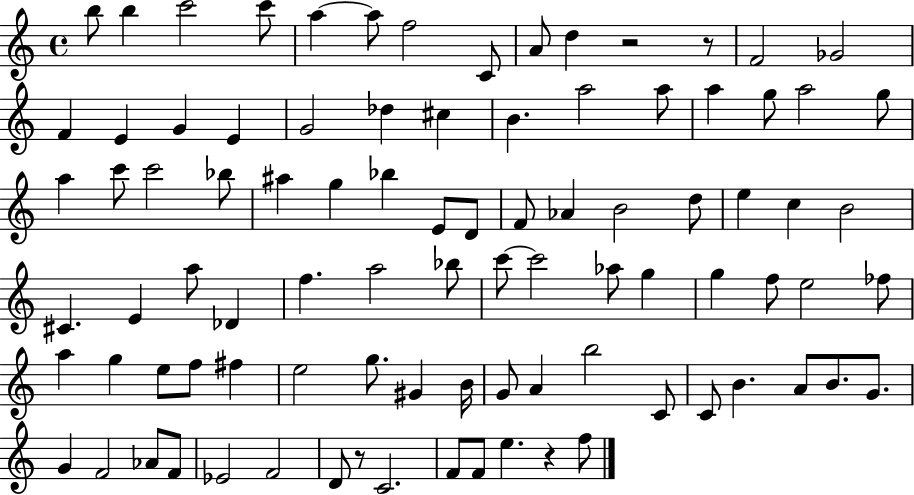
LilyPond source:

{
  \clef treble
  \time 4/4
  \defaultTimeSignature
  \key c \major
  b''8 b''4 c'''2 c'''8 | a''4~ a''8 f''2 c'8 | a'8 d''4 r2 r8 | f'2 ges'2 | \break f'4 e'4 g'4 e'4 | g'2 des''4 cis''4 | b'4. a''2 a''8 | a''4 g''8 a''2 g''8 | \break a''4 c'''8 c'''2 bes''8 | ais''4 g''4 bes''4 e'8 d'8 | f'8 aes'4 b'2 d''8 | e''4 c''4 b'2 | \break cis'4. e'4 a''8 des'4 | f''4. a''2 bes''8 | c'''8~ c'''2 aes''8 g''4 | g''4 f''8 e''2 fes''8 | \break a''4 g''4 e''8 f''8 fis''4 | e''2 g''8. gis'4 b'16 | g'8 a'4 b''2 c'8 | c'8 b'4. a'8 b'8. g'8. | \break g'4 f'2 aes'8 f'8 | ees'2 f'2 | d'8 r8 c'2. | f'8 f'8 e''4. r4 f''8 | \break \bar "|."
}